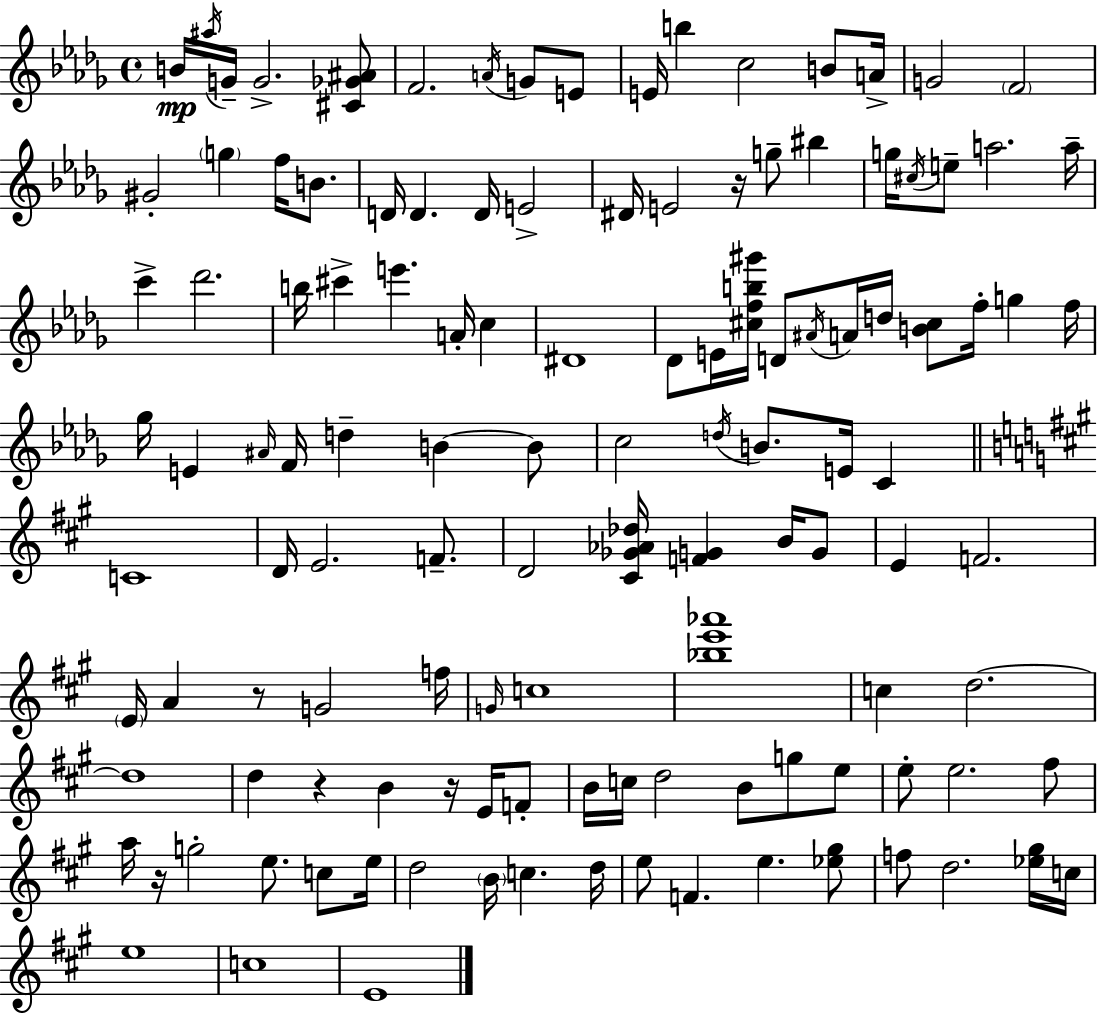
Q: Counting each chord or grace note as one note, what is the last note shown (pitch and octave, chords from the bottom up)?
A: E4